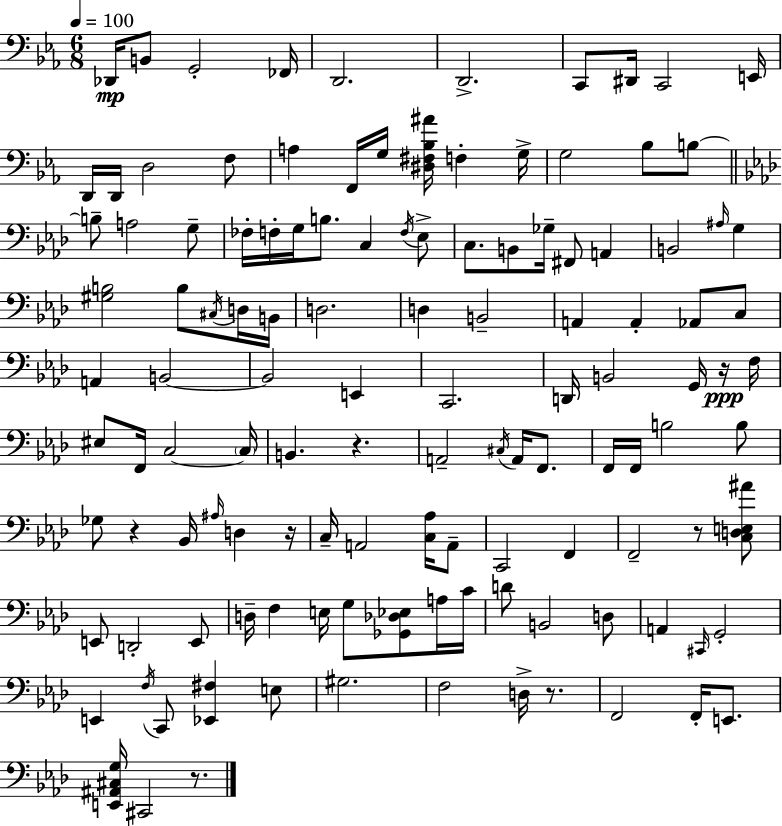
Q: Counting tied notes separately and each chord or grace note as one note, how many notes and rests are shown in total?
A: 123